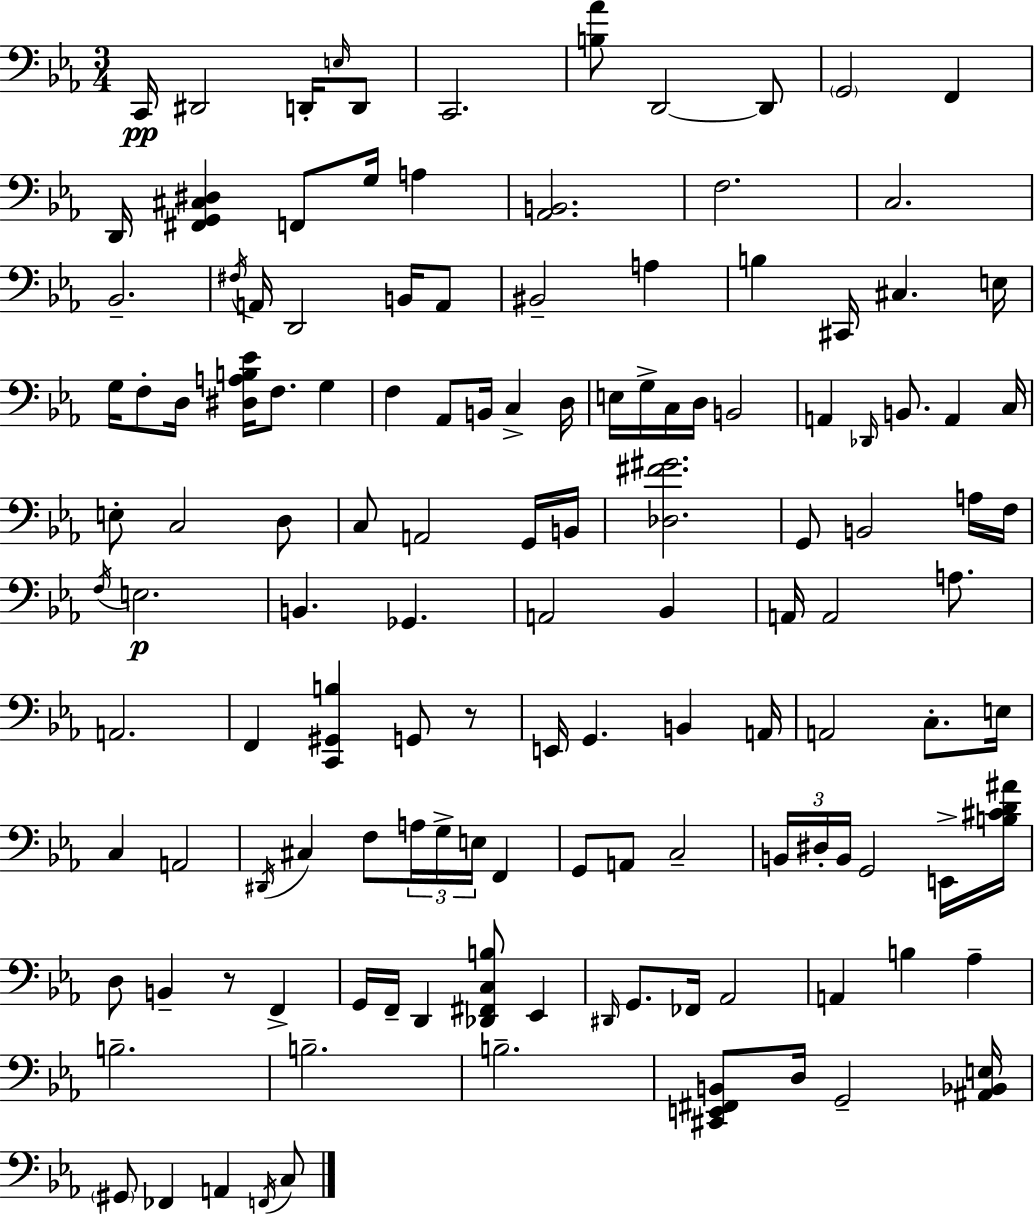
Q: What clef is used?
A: bass